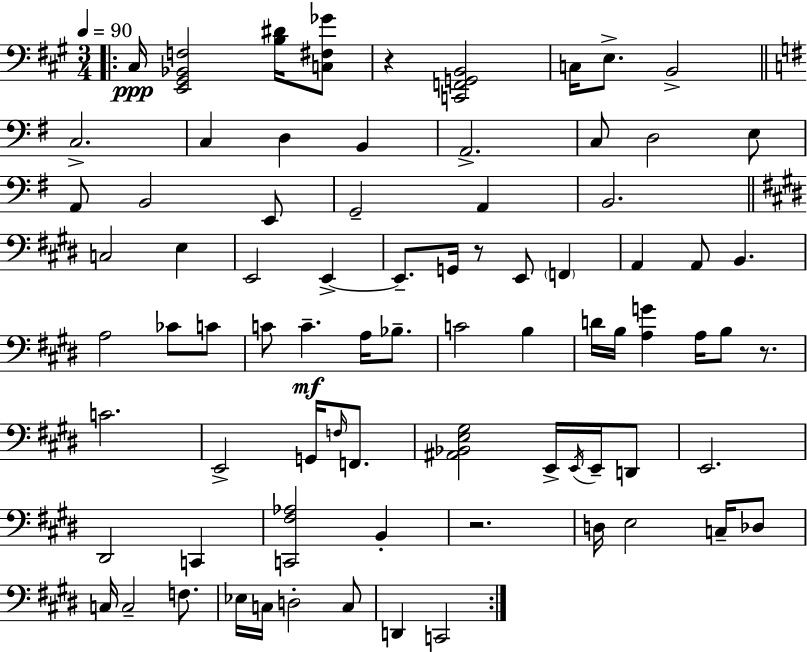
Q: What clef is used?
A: bass